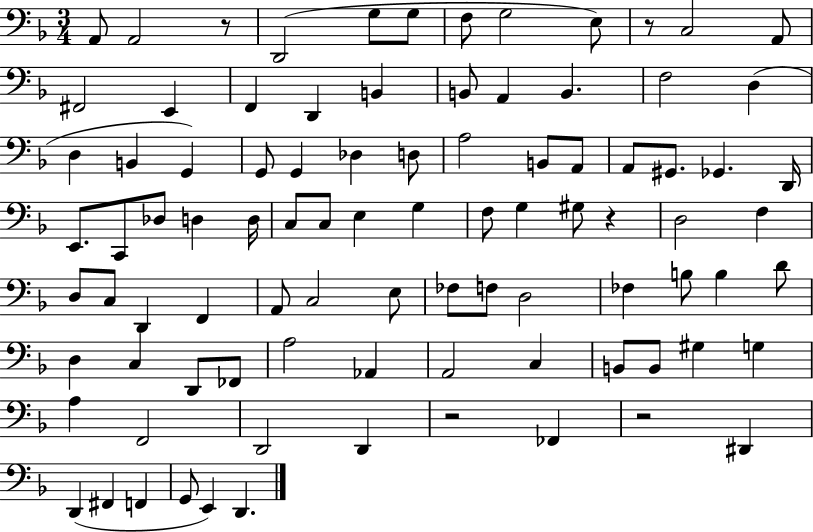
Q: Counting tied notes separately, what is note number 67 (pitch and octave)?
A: A3